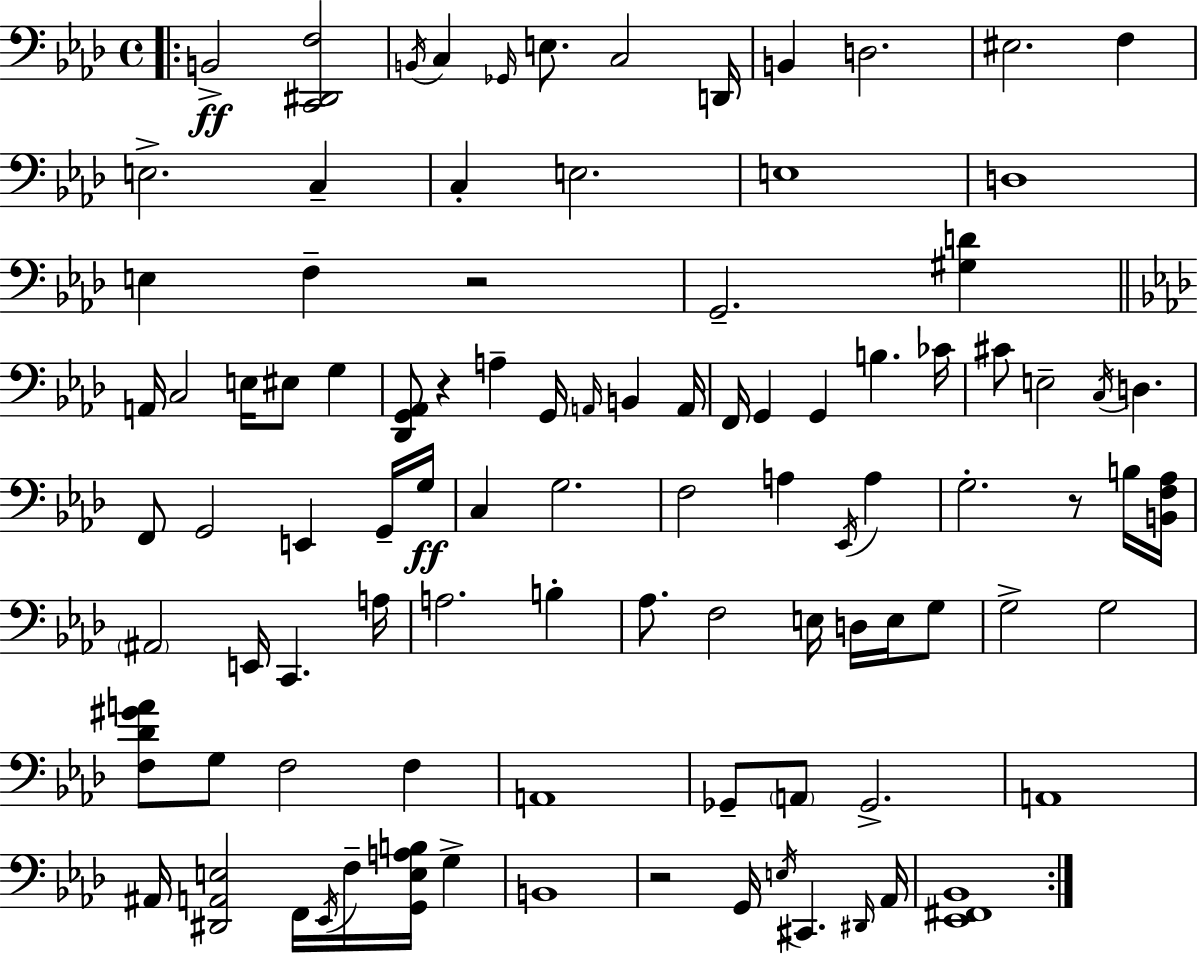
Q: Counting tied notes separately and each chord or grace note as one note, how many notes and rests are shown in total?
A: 97